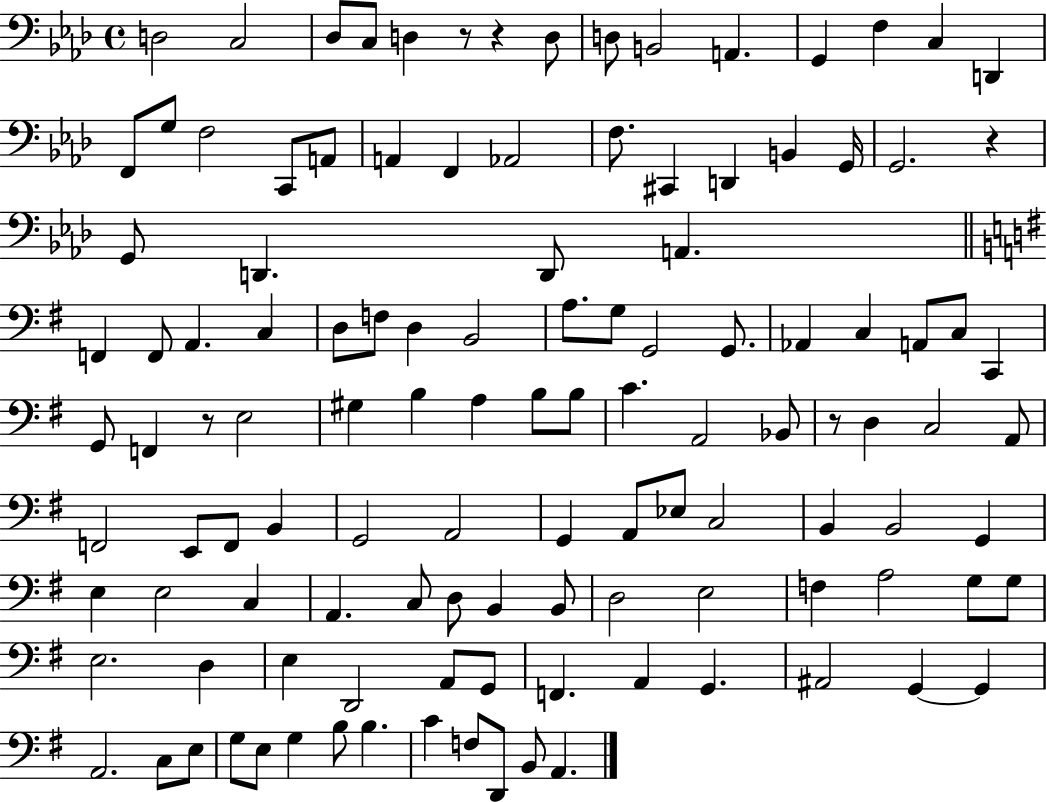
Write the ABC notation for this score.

X:1
T:
M:C
L:1/8
K:Ab clef=bass
=D,4 C,4 | D, C, =D,2 z z2 =D, | =D, =B,,4 =A,,3 | G,,2 F,2 C,2 =D,,2 |
F,, G, F,4 C,, =A,, | =A,,2 F,,2 _A,,4 | F,3/2 ^C,,2 =D,,2 =B,,2 G,,/2 | G,,6 z2 |
G,, =D,,3 =D,, =A,,3 ||
K:G clef=bass
=F,,2 =F,, A,,3 C,2 | D, =F, D,2 B,,4 | A,3/2 G, G,,4 G,,3/2 | _A,,2 C,2 =A,, C, C,,2 |
G,, =F,,2 z E,4 | ^G,2 B,2 A,2 B, B, | C3 A,,4 _B,, | z D,2 C,4 A,, |
=F,,4 E,, =F,, B,,2 | G,,4 A,,4 | G,,2 A,, _E, C,4 | B,,2 B,,4 G,,2 |
E,2 E,4 C,2 | A,,3 C, D, B,,2 B,, | D,4 E,4 | =F,2 A,4 G, G, |
E,6 D,2 | E,2 D,,4 A,, G,, | =F,,3 A,,2 G,,3 | ^A,,4 G,,2- G,,2 |
A,,6 C, E, | G, E, G,2 B, B,3 | C2 =F, D,, B,, A,,3 |]